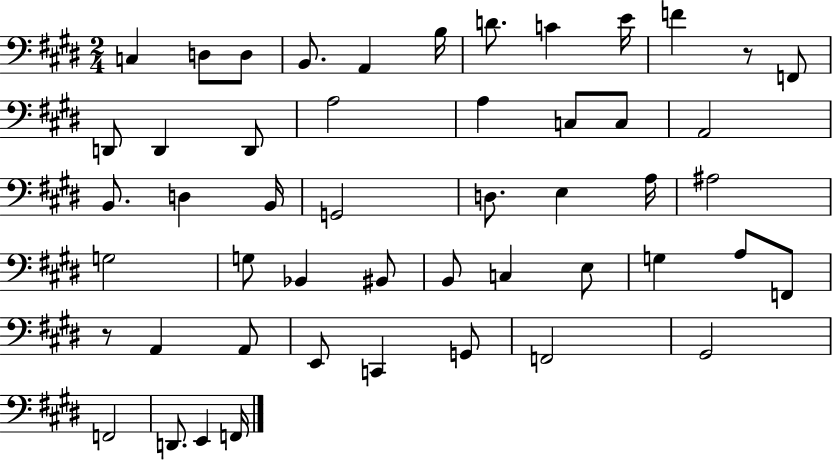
X:1
T:
M:2/4
L:1/8
K:E clef=bass
=C,2 =D, =D, | B,,3/2 A,,2 B,/2 | =D3/2 =C2 E/2 | =F2 z =F,, |
=D,, =D,,2 =D,, | A,4 | A,2 =C, =C, | A,,4 |
B,,3/2 =D,2 B,,/2 | =G,,4 | =D,3/2 E,2 A,/2 | ^A,4 |
=G,4 | =G, _B,,2 ^B,, | B,, =C,2 E, | =G,2 A, =F,, |
z A,,2 A,, | E,, =C,,2 =G,, | =F,,4 | G,,4 |
=F,,4 | =D,,3/2 E,,2 =F,,/2 |]